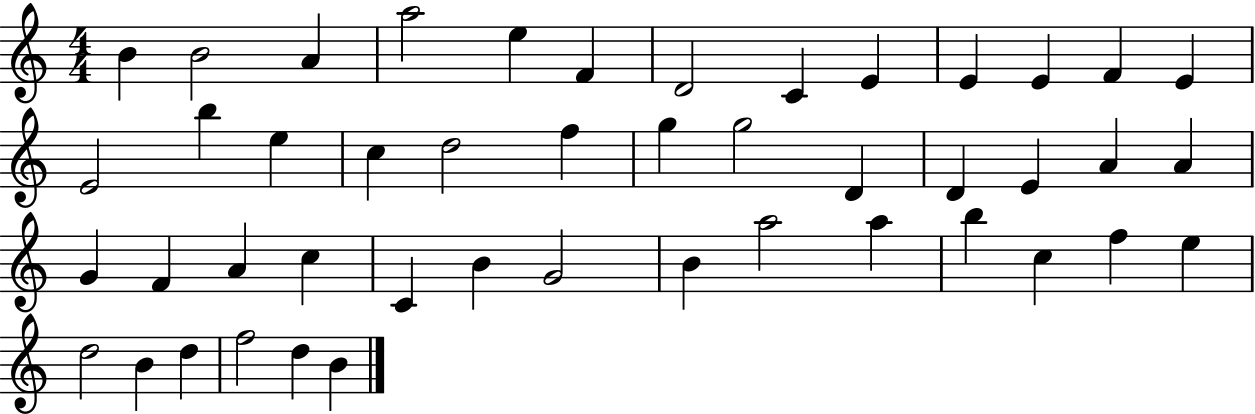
{
  \clef treble
  \numericTimeSignature
  \time 4/4
  \key c \major
  b'4 b'2 a'4 | a''2 e''4 f'4 | d'2 c'4 e'4 | e'4 e'4 f'4 e'4 | \break e'2 b''4 e''4 | c''4 d''2 f''4 | g''4 g''2 d'4 | d'4 e'4 a'4 a'4 | \break g'4 f'4 a'4 c''4 | c'4 b'4 g'2 | b'4 a''2 a''4 | b''4 c''4 f''4 e''4 | \break d''2 b'4 d''4 | f''2 d''4 b'4 | \bar "|."
}